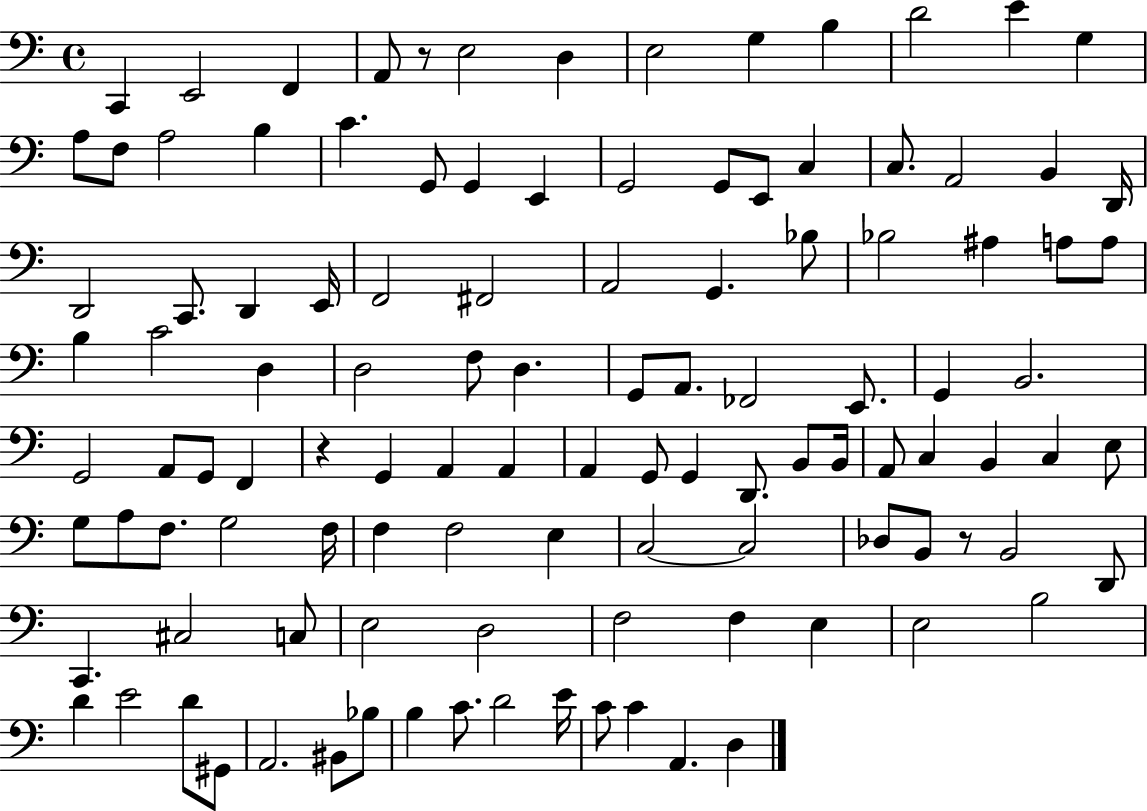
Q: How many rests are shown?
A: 3